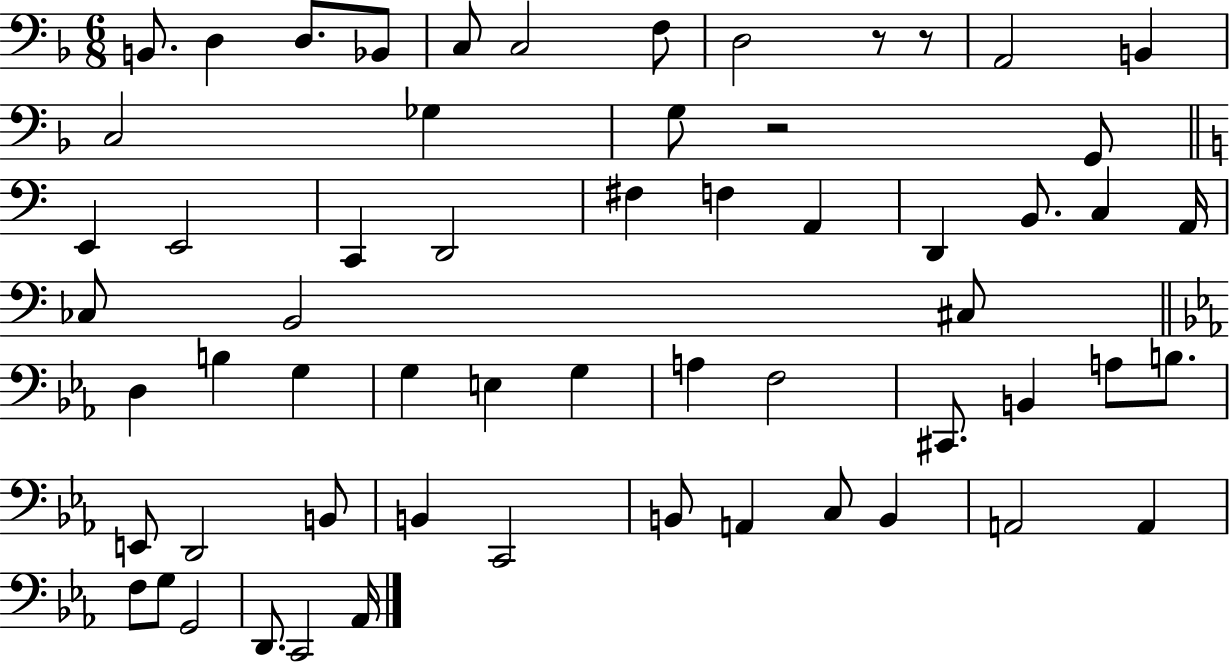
{
  \clef bass
  \numericTimeSignature
  \time 6/8
  \key f \major
  b,8. d4 d8. bes,8 | c8 c2 f8 | d2 r8 r8 | a,2 b,4 | \break c2 ges4 | g8 r2 g,8 | \bar "||" \break \key c \major e,4 e,2 | c,4 d,2 | fis4 f4 a,4 | d,4 b,8. c4 a,16 | \break ces8 b,2 cis8 | \bar "||" \break \key ees \major d4 b4 g4 | g4 e4 g4 | a4 f2 | cis,8. b,4 a8 b8. | \break e,8 d,2 b,8 | b,4 c,2 | b,8 a,4 c8 b,4 | a,2 a,4 | \break f8 g8 g,2 | d,8. c,2 aes,16 | \bar "|."
}